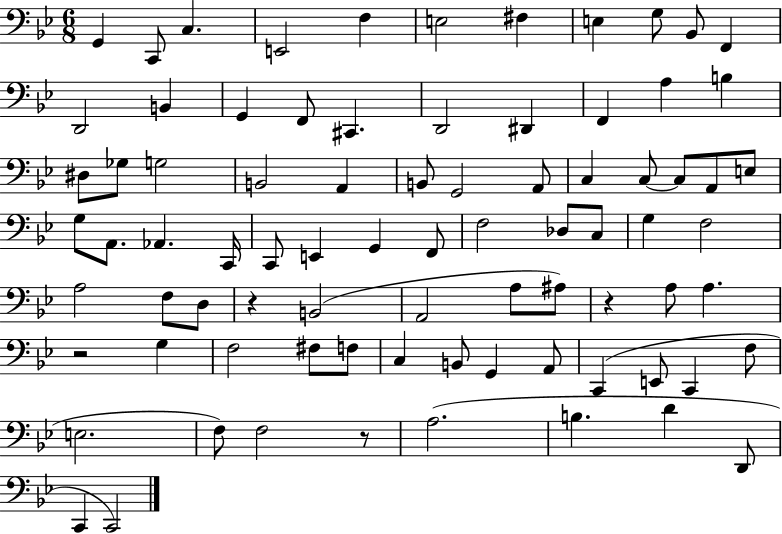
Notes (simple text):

G2/q C2/e C3/q. E2/h F3/q E3/h F#3/q E3/q G3/e Bb2/e F2/q D2/h B2/q G2/q F2/e C#2/q. D2/h D#2/q F2/q A3/q B3/q D#3/e Gb3/e G3/h B2/h A2/q B2/e G2/h A2/e C3/q C3/e C3/e A2/e E3/e G3/e A2/e. Ab2/q. C2/s C2/e E2/q G2/q F2/e F3/h Db3/e C3/e G3/q F3/h A3/h F3/e D3/e R/q B2/h A2/h A3/e A#3/e R/q A3/e A3/q. R/h G3/q F3/h F#3/e F3/e C3/q B2/e G2/q A2/e C2/q E2/e C2/q F3/e E3/h. F3/e F3/h R/e A3/h. B3/q. D4/q D2/e C2/q C2/h